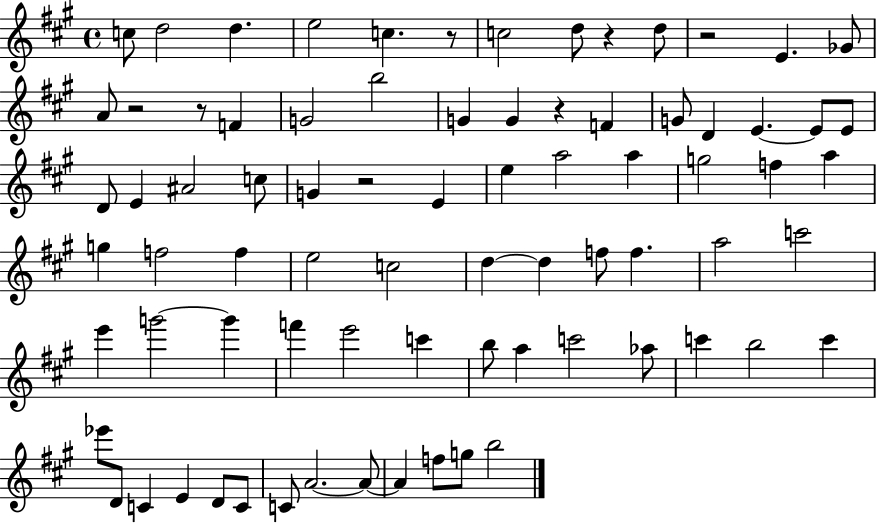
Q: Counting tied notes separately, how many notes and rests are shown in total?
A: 78